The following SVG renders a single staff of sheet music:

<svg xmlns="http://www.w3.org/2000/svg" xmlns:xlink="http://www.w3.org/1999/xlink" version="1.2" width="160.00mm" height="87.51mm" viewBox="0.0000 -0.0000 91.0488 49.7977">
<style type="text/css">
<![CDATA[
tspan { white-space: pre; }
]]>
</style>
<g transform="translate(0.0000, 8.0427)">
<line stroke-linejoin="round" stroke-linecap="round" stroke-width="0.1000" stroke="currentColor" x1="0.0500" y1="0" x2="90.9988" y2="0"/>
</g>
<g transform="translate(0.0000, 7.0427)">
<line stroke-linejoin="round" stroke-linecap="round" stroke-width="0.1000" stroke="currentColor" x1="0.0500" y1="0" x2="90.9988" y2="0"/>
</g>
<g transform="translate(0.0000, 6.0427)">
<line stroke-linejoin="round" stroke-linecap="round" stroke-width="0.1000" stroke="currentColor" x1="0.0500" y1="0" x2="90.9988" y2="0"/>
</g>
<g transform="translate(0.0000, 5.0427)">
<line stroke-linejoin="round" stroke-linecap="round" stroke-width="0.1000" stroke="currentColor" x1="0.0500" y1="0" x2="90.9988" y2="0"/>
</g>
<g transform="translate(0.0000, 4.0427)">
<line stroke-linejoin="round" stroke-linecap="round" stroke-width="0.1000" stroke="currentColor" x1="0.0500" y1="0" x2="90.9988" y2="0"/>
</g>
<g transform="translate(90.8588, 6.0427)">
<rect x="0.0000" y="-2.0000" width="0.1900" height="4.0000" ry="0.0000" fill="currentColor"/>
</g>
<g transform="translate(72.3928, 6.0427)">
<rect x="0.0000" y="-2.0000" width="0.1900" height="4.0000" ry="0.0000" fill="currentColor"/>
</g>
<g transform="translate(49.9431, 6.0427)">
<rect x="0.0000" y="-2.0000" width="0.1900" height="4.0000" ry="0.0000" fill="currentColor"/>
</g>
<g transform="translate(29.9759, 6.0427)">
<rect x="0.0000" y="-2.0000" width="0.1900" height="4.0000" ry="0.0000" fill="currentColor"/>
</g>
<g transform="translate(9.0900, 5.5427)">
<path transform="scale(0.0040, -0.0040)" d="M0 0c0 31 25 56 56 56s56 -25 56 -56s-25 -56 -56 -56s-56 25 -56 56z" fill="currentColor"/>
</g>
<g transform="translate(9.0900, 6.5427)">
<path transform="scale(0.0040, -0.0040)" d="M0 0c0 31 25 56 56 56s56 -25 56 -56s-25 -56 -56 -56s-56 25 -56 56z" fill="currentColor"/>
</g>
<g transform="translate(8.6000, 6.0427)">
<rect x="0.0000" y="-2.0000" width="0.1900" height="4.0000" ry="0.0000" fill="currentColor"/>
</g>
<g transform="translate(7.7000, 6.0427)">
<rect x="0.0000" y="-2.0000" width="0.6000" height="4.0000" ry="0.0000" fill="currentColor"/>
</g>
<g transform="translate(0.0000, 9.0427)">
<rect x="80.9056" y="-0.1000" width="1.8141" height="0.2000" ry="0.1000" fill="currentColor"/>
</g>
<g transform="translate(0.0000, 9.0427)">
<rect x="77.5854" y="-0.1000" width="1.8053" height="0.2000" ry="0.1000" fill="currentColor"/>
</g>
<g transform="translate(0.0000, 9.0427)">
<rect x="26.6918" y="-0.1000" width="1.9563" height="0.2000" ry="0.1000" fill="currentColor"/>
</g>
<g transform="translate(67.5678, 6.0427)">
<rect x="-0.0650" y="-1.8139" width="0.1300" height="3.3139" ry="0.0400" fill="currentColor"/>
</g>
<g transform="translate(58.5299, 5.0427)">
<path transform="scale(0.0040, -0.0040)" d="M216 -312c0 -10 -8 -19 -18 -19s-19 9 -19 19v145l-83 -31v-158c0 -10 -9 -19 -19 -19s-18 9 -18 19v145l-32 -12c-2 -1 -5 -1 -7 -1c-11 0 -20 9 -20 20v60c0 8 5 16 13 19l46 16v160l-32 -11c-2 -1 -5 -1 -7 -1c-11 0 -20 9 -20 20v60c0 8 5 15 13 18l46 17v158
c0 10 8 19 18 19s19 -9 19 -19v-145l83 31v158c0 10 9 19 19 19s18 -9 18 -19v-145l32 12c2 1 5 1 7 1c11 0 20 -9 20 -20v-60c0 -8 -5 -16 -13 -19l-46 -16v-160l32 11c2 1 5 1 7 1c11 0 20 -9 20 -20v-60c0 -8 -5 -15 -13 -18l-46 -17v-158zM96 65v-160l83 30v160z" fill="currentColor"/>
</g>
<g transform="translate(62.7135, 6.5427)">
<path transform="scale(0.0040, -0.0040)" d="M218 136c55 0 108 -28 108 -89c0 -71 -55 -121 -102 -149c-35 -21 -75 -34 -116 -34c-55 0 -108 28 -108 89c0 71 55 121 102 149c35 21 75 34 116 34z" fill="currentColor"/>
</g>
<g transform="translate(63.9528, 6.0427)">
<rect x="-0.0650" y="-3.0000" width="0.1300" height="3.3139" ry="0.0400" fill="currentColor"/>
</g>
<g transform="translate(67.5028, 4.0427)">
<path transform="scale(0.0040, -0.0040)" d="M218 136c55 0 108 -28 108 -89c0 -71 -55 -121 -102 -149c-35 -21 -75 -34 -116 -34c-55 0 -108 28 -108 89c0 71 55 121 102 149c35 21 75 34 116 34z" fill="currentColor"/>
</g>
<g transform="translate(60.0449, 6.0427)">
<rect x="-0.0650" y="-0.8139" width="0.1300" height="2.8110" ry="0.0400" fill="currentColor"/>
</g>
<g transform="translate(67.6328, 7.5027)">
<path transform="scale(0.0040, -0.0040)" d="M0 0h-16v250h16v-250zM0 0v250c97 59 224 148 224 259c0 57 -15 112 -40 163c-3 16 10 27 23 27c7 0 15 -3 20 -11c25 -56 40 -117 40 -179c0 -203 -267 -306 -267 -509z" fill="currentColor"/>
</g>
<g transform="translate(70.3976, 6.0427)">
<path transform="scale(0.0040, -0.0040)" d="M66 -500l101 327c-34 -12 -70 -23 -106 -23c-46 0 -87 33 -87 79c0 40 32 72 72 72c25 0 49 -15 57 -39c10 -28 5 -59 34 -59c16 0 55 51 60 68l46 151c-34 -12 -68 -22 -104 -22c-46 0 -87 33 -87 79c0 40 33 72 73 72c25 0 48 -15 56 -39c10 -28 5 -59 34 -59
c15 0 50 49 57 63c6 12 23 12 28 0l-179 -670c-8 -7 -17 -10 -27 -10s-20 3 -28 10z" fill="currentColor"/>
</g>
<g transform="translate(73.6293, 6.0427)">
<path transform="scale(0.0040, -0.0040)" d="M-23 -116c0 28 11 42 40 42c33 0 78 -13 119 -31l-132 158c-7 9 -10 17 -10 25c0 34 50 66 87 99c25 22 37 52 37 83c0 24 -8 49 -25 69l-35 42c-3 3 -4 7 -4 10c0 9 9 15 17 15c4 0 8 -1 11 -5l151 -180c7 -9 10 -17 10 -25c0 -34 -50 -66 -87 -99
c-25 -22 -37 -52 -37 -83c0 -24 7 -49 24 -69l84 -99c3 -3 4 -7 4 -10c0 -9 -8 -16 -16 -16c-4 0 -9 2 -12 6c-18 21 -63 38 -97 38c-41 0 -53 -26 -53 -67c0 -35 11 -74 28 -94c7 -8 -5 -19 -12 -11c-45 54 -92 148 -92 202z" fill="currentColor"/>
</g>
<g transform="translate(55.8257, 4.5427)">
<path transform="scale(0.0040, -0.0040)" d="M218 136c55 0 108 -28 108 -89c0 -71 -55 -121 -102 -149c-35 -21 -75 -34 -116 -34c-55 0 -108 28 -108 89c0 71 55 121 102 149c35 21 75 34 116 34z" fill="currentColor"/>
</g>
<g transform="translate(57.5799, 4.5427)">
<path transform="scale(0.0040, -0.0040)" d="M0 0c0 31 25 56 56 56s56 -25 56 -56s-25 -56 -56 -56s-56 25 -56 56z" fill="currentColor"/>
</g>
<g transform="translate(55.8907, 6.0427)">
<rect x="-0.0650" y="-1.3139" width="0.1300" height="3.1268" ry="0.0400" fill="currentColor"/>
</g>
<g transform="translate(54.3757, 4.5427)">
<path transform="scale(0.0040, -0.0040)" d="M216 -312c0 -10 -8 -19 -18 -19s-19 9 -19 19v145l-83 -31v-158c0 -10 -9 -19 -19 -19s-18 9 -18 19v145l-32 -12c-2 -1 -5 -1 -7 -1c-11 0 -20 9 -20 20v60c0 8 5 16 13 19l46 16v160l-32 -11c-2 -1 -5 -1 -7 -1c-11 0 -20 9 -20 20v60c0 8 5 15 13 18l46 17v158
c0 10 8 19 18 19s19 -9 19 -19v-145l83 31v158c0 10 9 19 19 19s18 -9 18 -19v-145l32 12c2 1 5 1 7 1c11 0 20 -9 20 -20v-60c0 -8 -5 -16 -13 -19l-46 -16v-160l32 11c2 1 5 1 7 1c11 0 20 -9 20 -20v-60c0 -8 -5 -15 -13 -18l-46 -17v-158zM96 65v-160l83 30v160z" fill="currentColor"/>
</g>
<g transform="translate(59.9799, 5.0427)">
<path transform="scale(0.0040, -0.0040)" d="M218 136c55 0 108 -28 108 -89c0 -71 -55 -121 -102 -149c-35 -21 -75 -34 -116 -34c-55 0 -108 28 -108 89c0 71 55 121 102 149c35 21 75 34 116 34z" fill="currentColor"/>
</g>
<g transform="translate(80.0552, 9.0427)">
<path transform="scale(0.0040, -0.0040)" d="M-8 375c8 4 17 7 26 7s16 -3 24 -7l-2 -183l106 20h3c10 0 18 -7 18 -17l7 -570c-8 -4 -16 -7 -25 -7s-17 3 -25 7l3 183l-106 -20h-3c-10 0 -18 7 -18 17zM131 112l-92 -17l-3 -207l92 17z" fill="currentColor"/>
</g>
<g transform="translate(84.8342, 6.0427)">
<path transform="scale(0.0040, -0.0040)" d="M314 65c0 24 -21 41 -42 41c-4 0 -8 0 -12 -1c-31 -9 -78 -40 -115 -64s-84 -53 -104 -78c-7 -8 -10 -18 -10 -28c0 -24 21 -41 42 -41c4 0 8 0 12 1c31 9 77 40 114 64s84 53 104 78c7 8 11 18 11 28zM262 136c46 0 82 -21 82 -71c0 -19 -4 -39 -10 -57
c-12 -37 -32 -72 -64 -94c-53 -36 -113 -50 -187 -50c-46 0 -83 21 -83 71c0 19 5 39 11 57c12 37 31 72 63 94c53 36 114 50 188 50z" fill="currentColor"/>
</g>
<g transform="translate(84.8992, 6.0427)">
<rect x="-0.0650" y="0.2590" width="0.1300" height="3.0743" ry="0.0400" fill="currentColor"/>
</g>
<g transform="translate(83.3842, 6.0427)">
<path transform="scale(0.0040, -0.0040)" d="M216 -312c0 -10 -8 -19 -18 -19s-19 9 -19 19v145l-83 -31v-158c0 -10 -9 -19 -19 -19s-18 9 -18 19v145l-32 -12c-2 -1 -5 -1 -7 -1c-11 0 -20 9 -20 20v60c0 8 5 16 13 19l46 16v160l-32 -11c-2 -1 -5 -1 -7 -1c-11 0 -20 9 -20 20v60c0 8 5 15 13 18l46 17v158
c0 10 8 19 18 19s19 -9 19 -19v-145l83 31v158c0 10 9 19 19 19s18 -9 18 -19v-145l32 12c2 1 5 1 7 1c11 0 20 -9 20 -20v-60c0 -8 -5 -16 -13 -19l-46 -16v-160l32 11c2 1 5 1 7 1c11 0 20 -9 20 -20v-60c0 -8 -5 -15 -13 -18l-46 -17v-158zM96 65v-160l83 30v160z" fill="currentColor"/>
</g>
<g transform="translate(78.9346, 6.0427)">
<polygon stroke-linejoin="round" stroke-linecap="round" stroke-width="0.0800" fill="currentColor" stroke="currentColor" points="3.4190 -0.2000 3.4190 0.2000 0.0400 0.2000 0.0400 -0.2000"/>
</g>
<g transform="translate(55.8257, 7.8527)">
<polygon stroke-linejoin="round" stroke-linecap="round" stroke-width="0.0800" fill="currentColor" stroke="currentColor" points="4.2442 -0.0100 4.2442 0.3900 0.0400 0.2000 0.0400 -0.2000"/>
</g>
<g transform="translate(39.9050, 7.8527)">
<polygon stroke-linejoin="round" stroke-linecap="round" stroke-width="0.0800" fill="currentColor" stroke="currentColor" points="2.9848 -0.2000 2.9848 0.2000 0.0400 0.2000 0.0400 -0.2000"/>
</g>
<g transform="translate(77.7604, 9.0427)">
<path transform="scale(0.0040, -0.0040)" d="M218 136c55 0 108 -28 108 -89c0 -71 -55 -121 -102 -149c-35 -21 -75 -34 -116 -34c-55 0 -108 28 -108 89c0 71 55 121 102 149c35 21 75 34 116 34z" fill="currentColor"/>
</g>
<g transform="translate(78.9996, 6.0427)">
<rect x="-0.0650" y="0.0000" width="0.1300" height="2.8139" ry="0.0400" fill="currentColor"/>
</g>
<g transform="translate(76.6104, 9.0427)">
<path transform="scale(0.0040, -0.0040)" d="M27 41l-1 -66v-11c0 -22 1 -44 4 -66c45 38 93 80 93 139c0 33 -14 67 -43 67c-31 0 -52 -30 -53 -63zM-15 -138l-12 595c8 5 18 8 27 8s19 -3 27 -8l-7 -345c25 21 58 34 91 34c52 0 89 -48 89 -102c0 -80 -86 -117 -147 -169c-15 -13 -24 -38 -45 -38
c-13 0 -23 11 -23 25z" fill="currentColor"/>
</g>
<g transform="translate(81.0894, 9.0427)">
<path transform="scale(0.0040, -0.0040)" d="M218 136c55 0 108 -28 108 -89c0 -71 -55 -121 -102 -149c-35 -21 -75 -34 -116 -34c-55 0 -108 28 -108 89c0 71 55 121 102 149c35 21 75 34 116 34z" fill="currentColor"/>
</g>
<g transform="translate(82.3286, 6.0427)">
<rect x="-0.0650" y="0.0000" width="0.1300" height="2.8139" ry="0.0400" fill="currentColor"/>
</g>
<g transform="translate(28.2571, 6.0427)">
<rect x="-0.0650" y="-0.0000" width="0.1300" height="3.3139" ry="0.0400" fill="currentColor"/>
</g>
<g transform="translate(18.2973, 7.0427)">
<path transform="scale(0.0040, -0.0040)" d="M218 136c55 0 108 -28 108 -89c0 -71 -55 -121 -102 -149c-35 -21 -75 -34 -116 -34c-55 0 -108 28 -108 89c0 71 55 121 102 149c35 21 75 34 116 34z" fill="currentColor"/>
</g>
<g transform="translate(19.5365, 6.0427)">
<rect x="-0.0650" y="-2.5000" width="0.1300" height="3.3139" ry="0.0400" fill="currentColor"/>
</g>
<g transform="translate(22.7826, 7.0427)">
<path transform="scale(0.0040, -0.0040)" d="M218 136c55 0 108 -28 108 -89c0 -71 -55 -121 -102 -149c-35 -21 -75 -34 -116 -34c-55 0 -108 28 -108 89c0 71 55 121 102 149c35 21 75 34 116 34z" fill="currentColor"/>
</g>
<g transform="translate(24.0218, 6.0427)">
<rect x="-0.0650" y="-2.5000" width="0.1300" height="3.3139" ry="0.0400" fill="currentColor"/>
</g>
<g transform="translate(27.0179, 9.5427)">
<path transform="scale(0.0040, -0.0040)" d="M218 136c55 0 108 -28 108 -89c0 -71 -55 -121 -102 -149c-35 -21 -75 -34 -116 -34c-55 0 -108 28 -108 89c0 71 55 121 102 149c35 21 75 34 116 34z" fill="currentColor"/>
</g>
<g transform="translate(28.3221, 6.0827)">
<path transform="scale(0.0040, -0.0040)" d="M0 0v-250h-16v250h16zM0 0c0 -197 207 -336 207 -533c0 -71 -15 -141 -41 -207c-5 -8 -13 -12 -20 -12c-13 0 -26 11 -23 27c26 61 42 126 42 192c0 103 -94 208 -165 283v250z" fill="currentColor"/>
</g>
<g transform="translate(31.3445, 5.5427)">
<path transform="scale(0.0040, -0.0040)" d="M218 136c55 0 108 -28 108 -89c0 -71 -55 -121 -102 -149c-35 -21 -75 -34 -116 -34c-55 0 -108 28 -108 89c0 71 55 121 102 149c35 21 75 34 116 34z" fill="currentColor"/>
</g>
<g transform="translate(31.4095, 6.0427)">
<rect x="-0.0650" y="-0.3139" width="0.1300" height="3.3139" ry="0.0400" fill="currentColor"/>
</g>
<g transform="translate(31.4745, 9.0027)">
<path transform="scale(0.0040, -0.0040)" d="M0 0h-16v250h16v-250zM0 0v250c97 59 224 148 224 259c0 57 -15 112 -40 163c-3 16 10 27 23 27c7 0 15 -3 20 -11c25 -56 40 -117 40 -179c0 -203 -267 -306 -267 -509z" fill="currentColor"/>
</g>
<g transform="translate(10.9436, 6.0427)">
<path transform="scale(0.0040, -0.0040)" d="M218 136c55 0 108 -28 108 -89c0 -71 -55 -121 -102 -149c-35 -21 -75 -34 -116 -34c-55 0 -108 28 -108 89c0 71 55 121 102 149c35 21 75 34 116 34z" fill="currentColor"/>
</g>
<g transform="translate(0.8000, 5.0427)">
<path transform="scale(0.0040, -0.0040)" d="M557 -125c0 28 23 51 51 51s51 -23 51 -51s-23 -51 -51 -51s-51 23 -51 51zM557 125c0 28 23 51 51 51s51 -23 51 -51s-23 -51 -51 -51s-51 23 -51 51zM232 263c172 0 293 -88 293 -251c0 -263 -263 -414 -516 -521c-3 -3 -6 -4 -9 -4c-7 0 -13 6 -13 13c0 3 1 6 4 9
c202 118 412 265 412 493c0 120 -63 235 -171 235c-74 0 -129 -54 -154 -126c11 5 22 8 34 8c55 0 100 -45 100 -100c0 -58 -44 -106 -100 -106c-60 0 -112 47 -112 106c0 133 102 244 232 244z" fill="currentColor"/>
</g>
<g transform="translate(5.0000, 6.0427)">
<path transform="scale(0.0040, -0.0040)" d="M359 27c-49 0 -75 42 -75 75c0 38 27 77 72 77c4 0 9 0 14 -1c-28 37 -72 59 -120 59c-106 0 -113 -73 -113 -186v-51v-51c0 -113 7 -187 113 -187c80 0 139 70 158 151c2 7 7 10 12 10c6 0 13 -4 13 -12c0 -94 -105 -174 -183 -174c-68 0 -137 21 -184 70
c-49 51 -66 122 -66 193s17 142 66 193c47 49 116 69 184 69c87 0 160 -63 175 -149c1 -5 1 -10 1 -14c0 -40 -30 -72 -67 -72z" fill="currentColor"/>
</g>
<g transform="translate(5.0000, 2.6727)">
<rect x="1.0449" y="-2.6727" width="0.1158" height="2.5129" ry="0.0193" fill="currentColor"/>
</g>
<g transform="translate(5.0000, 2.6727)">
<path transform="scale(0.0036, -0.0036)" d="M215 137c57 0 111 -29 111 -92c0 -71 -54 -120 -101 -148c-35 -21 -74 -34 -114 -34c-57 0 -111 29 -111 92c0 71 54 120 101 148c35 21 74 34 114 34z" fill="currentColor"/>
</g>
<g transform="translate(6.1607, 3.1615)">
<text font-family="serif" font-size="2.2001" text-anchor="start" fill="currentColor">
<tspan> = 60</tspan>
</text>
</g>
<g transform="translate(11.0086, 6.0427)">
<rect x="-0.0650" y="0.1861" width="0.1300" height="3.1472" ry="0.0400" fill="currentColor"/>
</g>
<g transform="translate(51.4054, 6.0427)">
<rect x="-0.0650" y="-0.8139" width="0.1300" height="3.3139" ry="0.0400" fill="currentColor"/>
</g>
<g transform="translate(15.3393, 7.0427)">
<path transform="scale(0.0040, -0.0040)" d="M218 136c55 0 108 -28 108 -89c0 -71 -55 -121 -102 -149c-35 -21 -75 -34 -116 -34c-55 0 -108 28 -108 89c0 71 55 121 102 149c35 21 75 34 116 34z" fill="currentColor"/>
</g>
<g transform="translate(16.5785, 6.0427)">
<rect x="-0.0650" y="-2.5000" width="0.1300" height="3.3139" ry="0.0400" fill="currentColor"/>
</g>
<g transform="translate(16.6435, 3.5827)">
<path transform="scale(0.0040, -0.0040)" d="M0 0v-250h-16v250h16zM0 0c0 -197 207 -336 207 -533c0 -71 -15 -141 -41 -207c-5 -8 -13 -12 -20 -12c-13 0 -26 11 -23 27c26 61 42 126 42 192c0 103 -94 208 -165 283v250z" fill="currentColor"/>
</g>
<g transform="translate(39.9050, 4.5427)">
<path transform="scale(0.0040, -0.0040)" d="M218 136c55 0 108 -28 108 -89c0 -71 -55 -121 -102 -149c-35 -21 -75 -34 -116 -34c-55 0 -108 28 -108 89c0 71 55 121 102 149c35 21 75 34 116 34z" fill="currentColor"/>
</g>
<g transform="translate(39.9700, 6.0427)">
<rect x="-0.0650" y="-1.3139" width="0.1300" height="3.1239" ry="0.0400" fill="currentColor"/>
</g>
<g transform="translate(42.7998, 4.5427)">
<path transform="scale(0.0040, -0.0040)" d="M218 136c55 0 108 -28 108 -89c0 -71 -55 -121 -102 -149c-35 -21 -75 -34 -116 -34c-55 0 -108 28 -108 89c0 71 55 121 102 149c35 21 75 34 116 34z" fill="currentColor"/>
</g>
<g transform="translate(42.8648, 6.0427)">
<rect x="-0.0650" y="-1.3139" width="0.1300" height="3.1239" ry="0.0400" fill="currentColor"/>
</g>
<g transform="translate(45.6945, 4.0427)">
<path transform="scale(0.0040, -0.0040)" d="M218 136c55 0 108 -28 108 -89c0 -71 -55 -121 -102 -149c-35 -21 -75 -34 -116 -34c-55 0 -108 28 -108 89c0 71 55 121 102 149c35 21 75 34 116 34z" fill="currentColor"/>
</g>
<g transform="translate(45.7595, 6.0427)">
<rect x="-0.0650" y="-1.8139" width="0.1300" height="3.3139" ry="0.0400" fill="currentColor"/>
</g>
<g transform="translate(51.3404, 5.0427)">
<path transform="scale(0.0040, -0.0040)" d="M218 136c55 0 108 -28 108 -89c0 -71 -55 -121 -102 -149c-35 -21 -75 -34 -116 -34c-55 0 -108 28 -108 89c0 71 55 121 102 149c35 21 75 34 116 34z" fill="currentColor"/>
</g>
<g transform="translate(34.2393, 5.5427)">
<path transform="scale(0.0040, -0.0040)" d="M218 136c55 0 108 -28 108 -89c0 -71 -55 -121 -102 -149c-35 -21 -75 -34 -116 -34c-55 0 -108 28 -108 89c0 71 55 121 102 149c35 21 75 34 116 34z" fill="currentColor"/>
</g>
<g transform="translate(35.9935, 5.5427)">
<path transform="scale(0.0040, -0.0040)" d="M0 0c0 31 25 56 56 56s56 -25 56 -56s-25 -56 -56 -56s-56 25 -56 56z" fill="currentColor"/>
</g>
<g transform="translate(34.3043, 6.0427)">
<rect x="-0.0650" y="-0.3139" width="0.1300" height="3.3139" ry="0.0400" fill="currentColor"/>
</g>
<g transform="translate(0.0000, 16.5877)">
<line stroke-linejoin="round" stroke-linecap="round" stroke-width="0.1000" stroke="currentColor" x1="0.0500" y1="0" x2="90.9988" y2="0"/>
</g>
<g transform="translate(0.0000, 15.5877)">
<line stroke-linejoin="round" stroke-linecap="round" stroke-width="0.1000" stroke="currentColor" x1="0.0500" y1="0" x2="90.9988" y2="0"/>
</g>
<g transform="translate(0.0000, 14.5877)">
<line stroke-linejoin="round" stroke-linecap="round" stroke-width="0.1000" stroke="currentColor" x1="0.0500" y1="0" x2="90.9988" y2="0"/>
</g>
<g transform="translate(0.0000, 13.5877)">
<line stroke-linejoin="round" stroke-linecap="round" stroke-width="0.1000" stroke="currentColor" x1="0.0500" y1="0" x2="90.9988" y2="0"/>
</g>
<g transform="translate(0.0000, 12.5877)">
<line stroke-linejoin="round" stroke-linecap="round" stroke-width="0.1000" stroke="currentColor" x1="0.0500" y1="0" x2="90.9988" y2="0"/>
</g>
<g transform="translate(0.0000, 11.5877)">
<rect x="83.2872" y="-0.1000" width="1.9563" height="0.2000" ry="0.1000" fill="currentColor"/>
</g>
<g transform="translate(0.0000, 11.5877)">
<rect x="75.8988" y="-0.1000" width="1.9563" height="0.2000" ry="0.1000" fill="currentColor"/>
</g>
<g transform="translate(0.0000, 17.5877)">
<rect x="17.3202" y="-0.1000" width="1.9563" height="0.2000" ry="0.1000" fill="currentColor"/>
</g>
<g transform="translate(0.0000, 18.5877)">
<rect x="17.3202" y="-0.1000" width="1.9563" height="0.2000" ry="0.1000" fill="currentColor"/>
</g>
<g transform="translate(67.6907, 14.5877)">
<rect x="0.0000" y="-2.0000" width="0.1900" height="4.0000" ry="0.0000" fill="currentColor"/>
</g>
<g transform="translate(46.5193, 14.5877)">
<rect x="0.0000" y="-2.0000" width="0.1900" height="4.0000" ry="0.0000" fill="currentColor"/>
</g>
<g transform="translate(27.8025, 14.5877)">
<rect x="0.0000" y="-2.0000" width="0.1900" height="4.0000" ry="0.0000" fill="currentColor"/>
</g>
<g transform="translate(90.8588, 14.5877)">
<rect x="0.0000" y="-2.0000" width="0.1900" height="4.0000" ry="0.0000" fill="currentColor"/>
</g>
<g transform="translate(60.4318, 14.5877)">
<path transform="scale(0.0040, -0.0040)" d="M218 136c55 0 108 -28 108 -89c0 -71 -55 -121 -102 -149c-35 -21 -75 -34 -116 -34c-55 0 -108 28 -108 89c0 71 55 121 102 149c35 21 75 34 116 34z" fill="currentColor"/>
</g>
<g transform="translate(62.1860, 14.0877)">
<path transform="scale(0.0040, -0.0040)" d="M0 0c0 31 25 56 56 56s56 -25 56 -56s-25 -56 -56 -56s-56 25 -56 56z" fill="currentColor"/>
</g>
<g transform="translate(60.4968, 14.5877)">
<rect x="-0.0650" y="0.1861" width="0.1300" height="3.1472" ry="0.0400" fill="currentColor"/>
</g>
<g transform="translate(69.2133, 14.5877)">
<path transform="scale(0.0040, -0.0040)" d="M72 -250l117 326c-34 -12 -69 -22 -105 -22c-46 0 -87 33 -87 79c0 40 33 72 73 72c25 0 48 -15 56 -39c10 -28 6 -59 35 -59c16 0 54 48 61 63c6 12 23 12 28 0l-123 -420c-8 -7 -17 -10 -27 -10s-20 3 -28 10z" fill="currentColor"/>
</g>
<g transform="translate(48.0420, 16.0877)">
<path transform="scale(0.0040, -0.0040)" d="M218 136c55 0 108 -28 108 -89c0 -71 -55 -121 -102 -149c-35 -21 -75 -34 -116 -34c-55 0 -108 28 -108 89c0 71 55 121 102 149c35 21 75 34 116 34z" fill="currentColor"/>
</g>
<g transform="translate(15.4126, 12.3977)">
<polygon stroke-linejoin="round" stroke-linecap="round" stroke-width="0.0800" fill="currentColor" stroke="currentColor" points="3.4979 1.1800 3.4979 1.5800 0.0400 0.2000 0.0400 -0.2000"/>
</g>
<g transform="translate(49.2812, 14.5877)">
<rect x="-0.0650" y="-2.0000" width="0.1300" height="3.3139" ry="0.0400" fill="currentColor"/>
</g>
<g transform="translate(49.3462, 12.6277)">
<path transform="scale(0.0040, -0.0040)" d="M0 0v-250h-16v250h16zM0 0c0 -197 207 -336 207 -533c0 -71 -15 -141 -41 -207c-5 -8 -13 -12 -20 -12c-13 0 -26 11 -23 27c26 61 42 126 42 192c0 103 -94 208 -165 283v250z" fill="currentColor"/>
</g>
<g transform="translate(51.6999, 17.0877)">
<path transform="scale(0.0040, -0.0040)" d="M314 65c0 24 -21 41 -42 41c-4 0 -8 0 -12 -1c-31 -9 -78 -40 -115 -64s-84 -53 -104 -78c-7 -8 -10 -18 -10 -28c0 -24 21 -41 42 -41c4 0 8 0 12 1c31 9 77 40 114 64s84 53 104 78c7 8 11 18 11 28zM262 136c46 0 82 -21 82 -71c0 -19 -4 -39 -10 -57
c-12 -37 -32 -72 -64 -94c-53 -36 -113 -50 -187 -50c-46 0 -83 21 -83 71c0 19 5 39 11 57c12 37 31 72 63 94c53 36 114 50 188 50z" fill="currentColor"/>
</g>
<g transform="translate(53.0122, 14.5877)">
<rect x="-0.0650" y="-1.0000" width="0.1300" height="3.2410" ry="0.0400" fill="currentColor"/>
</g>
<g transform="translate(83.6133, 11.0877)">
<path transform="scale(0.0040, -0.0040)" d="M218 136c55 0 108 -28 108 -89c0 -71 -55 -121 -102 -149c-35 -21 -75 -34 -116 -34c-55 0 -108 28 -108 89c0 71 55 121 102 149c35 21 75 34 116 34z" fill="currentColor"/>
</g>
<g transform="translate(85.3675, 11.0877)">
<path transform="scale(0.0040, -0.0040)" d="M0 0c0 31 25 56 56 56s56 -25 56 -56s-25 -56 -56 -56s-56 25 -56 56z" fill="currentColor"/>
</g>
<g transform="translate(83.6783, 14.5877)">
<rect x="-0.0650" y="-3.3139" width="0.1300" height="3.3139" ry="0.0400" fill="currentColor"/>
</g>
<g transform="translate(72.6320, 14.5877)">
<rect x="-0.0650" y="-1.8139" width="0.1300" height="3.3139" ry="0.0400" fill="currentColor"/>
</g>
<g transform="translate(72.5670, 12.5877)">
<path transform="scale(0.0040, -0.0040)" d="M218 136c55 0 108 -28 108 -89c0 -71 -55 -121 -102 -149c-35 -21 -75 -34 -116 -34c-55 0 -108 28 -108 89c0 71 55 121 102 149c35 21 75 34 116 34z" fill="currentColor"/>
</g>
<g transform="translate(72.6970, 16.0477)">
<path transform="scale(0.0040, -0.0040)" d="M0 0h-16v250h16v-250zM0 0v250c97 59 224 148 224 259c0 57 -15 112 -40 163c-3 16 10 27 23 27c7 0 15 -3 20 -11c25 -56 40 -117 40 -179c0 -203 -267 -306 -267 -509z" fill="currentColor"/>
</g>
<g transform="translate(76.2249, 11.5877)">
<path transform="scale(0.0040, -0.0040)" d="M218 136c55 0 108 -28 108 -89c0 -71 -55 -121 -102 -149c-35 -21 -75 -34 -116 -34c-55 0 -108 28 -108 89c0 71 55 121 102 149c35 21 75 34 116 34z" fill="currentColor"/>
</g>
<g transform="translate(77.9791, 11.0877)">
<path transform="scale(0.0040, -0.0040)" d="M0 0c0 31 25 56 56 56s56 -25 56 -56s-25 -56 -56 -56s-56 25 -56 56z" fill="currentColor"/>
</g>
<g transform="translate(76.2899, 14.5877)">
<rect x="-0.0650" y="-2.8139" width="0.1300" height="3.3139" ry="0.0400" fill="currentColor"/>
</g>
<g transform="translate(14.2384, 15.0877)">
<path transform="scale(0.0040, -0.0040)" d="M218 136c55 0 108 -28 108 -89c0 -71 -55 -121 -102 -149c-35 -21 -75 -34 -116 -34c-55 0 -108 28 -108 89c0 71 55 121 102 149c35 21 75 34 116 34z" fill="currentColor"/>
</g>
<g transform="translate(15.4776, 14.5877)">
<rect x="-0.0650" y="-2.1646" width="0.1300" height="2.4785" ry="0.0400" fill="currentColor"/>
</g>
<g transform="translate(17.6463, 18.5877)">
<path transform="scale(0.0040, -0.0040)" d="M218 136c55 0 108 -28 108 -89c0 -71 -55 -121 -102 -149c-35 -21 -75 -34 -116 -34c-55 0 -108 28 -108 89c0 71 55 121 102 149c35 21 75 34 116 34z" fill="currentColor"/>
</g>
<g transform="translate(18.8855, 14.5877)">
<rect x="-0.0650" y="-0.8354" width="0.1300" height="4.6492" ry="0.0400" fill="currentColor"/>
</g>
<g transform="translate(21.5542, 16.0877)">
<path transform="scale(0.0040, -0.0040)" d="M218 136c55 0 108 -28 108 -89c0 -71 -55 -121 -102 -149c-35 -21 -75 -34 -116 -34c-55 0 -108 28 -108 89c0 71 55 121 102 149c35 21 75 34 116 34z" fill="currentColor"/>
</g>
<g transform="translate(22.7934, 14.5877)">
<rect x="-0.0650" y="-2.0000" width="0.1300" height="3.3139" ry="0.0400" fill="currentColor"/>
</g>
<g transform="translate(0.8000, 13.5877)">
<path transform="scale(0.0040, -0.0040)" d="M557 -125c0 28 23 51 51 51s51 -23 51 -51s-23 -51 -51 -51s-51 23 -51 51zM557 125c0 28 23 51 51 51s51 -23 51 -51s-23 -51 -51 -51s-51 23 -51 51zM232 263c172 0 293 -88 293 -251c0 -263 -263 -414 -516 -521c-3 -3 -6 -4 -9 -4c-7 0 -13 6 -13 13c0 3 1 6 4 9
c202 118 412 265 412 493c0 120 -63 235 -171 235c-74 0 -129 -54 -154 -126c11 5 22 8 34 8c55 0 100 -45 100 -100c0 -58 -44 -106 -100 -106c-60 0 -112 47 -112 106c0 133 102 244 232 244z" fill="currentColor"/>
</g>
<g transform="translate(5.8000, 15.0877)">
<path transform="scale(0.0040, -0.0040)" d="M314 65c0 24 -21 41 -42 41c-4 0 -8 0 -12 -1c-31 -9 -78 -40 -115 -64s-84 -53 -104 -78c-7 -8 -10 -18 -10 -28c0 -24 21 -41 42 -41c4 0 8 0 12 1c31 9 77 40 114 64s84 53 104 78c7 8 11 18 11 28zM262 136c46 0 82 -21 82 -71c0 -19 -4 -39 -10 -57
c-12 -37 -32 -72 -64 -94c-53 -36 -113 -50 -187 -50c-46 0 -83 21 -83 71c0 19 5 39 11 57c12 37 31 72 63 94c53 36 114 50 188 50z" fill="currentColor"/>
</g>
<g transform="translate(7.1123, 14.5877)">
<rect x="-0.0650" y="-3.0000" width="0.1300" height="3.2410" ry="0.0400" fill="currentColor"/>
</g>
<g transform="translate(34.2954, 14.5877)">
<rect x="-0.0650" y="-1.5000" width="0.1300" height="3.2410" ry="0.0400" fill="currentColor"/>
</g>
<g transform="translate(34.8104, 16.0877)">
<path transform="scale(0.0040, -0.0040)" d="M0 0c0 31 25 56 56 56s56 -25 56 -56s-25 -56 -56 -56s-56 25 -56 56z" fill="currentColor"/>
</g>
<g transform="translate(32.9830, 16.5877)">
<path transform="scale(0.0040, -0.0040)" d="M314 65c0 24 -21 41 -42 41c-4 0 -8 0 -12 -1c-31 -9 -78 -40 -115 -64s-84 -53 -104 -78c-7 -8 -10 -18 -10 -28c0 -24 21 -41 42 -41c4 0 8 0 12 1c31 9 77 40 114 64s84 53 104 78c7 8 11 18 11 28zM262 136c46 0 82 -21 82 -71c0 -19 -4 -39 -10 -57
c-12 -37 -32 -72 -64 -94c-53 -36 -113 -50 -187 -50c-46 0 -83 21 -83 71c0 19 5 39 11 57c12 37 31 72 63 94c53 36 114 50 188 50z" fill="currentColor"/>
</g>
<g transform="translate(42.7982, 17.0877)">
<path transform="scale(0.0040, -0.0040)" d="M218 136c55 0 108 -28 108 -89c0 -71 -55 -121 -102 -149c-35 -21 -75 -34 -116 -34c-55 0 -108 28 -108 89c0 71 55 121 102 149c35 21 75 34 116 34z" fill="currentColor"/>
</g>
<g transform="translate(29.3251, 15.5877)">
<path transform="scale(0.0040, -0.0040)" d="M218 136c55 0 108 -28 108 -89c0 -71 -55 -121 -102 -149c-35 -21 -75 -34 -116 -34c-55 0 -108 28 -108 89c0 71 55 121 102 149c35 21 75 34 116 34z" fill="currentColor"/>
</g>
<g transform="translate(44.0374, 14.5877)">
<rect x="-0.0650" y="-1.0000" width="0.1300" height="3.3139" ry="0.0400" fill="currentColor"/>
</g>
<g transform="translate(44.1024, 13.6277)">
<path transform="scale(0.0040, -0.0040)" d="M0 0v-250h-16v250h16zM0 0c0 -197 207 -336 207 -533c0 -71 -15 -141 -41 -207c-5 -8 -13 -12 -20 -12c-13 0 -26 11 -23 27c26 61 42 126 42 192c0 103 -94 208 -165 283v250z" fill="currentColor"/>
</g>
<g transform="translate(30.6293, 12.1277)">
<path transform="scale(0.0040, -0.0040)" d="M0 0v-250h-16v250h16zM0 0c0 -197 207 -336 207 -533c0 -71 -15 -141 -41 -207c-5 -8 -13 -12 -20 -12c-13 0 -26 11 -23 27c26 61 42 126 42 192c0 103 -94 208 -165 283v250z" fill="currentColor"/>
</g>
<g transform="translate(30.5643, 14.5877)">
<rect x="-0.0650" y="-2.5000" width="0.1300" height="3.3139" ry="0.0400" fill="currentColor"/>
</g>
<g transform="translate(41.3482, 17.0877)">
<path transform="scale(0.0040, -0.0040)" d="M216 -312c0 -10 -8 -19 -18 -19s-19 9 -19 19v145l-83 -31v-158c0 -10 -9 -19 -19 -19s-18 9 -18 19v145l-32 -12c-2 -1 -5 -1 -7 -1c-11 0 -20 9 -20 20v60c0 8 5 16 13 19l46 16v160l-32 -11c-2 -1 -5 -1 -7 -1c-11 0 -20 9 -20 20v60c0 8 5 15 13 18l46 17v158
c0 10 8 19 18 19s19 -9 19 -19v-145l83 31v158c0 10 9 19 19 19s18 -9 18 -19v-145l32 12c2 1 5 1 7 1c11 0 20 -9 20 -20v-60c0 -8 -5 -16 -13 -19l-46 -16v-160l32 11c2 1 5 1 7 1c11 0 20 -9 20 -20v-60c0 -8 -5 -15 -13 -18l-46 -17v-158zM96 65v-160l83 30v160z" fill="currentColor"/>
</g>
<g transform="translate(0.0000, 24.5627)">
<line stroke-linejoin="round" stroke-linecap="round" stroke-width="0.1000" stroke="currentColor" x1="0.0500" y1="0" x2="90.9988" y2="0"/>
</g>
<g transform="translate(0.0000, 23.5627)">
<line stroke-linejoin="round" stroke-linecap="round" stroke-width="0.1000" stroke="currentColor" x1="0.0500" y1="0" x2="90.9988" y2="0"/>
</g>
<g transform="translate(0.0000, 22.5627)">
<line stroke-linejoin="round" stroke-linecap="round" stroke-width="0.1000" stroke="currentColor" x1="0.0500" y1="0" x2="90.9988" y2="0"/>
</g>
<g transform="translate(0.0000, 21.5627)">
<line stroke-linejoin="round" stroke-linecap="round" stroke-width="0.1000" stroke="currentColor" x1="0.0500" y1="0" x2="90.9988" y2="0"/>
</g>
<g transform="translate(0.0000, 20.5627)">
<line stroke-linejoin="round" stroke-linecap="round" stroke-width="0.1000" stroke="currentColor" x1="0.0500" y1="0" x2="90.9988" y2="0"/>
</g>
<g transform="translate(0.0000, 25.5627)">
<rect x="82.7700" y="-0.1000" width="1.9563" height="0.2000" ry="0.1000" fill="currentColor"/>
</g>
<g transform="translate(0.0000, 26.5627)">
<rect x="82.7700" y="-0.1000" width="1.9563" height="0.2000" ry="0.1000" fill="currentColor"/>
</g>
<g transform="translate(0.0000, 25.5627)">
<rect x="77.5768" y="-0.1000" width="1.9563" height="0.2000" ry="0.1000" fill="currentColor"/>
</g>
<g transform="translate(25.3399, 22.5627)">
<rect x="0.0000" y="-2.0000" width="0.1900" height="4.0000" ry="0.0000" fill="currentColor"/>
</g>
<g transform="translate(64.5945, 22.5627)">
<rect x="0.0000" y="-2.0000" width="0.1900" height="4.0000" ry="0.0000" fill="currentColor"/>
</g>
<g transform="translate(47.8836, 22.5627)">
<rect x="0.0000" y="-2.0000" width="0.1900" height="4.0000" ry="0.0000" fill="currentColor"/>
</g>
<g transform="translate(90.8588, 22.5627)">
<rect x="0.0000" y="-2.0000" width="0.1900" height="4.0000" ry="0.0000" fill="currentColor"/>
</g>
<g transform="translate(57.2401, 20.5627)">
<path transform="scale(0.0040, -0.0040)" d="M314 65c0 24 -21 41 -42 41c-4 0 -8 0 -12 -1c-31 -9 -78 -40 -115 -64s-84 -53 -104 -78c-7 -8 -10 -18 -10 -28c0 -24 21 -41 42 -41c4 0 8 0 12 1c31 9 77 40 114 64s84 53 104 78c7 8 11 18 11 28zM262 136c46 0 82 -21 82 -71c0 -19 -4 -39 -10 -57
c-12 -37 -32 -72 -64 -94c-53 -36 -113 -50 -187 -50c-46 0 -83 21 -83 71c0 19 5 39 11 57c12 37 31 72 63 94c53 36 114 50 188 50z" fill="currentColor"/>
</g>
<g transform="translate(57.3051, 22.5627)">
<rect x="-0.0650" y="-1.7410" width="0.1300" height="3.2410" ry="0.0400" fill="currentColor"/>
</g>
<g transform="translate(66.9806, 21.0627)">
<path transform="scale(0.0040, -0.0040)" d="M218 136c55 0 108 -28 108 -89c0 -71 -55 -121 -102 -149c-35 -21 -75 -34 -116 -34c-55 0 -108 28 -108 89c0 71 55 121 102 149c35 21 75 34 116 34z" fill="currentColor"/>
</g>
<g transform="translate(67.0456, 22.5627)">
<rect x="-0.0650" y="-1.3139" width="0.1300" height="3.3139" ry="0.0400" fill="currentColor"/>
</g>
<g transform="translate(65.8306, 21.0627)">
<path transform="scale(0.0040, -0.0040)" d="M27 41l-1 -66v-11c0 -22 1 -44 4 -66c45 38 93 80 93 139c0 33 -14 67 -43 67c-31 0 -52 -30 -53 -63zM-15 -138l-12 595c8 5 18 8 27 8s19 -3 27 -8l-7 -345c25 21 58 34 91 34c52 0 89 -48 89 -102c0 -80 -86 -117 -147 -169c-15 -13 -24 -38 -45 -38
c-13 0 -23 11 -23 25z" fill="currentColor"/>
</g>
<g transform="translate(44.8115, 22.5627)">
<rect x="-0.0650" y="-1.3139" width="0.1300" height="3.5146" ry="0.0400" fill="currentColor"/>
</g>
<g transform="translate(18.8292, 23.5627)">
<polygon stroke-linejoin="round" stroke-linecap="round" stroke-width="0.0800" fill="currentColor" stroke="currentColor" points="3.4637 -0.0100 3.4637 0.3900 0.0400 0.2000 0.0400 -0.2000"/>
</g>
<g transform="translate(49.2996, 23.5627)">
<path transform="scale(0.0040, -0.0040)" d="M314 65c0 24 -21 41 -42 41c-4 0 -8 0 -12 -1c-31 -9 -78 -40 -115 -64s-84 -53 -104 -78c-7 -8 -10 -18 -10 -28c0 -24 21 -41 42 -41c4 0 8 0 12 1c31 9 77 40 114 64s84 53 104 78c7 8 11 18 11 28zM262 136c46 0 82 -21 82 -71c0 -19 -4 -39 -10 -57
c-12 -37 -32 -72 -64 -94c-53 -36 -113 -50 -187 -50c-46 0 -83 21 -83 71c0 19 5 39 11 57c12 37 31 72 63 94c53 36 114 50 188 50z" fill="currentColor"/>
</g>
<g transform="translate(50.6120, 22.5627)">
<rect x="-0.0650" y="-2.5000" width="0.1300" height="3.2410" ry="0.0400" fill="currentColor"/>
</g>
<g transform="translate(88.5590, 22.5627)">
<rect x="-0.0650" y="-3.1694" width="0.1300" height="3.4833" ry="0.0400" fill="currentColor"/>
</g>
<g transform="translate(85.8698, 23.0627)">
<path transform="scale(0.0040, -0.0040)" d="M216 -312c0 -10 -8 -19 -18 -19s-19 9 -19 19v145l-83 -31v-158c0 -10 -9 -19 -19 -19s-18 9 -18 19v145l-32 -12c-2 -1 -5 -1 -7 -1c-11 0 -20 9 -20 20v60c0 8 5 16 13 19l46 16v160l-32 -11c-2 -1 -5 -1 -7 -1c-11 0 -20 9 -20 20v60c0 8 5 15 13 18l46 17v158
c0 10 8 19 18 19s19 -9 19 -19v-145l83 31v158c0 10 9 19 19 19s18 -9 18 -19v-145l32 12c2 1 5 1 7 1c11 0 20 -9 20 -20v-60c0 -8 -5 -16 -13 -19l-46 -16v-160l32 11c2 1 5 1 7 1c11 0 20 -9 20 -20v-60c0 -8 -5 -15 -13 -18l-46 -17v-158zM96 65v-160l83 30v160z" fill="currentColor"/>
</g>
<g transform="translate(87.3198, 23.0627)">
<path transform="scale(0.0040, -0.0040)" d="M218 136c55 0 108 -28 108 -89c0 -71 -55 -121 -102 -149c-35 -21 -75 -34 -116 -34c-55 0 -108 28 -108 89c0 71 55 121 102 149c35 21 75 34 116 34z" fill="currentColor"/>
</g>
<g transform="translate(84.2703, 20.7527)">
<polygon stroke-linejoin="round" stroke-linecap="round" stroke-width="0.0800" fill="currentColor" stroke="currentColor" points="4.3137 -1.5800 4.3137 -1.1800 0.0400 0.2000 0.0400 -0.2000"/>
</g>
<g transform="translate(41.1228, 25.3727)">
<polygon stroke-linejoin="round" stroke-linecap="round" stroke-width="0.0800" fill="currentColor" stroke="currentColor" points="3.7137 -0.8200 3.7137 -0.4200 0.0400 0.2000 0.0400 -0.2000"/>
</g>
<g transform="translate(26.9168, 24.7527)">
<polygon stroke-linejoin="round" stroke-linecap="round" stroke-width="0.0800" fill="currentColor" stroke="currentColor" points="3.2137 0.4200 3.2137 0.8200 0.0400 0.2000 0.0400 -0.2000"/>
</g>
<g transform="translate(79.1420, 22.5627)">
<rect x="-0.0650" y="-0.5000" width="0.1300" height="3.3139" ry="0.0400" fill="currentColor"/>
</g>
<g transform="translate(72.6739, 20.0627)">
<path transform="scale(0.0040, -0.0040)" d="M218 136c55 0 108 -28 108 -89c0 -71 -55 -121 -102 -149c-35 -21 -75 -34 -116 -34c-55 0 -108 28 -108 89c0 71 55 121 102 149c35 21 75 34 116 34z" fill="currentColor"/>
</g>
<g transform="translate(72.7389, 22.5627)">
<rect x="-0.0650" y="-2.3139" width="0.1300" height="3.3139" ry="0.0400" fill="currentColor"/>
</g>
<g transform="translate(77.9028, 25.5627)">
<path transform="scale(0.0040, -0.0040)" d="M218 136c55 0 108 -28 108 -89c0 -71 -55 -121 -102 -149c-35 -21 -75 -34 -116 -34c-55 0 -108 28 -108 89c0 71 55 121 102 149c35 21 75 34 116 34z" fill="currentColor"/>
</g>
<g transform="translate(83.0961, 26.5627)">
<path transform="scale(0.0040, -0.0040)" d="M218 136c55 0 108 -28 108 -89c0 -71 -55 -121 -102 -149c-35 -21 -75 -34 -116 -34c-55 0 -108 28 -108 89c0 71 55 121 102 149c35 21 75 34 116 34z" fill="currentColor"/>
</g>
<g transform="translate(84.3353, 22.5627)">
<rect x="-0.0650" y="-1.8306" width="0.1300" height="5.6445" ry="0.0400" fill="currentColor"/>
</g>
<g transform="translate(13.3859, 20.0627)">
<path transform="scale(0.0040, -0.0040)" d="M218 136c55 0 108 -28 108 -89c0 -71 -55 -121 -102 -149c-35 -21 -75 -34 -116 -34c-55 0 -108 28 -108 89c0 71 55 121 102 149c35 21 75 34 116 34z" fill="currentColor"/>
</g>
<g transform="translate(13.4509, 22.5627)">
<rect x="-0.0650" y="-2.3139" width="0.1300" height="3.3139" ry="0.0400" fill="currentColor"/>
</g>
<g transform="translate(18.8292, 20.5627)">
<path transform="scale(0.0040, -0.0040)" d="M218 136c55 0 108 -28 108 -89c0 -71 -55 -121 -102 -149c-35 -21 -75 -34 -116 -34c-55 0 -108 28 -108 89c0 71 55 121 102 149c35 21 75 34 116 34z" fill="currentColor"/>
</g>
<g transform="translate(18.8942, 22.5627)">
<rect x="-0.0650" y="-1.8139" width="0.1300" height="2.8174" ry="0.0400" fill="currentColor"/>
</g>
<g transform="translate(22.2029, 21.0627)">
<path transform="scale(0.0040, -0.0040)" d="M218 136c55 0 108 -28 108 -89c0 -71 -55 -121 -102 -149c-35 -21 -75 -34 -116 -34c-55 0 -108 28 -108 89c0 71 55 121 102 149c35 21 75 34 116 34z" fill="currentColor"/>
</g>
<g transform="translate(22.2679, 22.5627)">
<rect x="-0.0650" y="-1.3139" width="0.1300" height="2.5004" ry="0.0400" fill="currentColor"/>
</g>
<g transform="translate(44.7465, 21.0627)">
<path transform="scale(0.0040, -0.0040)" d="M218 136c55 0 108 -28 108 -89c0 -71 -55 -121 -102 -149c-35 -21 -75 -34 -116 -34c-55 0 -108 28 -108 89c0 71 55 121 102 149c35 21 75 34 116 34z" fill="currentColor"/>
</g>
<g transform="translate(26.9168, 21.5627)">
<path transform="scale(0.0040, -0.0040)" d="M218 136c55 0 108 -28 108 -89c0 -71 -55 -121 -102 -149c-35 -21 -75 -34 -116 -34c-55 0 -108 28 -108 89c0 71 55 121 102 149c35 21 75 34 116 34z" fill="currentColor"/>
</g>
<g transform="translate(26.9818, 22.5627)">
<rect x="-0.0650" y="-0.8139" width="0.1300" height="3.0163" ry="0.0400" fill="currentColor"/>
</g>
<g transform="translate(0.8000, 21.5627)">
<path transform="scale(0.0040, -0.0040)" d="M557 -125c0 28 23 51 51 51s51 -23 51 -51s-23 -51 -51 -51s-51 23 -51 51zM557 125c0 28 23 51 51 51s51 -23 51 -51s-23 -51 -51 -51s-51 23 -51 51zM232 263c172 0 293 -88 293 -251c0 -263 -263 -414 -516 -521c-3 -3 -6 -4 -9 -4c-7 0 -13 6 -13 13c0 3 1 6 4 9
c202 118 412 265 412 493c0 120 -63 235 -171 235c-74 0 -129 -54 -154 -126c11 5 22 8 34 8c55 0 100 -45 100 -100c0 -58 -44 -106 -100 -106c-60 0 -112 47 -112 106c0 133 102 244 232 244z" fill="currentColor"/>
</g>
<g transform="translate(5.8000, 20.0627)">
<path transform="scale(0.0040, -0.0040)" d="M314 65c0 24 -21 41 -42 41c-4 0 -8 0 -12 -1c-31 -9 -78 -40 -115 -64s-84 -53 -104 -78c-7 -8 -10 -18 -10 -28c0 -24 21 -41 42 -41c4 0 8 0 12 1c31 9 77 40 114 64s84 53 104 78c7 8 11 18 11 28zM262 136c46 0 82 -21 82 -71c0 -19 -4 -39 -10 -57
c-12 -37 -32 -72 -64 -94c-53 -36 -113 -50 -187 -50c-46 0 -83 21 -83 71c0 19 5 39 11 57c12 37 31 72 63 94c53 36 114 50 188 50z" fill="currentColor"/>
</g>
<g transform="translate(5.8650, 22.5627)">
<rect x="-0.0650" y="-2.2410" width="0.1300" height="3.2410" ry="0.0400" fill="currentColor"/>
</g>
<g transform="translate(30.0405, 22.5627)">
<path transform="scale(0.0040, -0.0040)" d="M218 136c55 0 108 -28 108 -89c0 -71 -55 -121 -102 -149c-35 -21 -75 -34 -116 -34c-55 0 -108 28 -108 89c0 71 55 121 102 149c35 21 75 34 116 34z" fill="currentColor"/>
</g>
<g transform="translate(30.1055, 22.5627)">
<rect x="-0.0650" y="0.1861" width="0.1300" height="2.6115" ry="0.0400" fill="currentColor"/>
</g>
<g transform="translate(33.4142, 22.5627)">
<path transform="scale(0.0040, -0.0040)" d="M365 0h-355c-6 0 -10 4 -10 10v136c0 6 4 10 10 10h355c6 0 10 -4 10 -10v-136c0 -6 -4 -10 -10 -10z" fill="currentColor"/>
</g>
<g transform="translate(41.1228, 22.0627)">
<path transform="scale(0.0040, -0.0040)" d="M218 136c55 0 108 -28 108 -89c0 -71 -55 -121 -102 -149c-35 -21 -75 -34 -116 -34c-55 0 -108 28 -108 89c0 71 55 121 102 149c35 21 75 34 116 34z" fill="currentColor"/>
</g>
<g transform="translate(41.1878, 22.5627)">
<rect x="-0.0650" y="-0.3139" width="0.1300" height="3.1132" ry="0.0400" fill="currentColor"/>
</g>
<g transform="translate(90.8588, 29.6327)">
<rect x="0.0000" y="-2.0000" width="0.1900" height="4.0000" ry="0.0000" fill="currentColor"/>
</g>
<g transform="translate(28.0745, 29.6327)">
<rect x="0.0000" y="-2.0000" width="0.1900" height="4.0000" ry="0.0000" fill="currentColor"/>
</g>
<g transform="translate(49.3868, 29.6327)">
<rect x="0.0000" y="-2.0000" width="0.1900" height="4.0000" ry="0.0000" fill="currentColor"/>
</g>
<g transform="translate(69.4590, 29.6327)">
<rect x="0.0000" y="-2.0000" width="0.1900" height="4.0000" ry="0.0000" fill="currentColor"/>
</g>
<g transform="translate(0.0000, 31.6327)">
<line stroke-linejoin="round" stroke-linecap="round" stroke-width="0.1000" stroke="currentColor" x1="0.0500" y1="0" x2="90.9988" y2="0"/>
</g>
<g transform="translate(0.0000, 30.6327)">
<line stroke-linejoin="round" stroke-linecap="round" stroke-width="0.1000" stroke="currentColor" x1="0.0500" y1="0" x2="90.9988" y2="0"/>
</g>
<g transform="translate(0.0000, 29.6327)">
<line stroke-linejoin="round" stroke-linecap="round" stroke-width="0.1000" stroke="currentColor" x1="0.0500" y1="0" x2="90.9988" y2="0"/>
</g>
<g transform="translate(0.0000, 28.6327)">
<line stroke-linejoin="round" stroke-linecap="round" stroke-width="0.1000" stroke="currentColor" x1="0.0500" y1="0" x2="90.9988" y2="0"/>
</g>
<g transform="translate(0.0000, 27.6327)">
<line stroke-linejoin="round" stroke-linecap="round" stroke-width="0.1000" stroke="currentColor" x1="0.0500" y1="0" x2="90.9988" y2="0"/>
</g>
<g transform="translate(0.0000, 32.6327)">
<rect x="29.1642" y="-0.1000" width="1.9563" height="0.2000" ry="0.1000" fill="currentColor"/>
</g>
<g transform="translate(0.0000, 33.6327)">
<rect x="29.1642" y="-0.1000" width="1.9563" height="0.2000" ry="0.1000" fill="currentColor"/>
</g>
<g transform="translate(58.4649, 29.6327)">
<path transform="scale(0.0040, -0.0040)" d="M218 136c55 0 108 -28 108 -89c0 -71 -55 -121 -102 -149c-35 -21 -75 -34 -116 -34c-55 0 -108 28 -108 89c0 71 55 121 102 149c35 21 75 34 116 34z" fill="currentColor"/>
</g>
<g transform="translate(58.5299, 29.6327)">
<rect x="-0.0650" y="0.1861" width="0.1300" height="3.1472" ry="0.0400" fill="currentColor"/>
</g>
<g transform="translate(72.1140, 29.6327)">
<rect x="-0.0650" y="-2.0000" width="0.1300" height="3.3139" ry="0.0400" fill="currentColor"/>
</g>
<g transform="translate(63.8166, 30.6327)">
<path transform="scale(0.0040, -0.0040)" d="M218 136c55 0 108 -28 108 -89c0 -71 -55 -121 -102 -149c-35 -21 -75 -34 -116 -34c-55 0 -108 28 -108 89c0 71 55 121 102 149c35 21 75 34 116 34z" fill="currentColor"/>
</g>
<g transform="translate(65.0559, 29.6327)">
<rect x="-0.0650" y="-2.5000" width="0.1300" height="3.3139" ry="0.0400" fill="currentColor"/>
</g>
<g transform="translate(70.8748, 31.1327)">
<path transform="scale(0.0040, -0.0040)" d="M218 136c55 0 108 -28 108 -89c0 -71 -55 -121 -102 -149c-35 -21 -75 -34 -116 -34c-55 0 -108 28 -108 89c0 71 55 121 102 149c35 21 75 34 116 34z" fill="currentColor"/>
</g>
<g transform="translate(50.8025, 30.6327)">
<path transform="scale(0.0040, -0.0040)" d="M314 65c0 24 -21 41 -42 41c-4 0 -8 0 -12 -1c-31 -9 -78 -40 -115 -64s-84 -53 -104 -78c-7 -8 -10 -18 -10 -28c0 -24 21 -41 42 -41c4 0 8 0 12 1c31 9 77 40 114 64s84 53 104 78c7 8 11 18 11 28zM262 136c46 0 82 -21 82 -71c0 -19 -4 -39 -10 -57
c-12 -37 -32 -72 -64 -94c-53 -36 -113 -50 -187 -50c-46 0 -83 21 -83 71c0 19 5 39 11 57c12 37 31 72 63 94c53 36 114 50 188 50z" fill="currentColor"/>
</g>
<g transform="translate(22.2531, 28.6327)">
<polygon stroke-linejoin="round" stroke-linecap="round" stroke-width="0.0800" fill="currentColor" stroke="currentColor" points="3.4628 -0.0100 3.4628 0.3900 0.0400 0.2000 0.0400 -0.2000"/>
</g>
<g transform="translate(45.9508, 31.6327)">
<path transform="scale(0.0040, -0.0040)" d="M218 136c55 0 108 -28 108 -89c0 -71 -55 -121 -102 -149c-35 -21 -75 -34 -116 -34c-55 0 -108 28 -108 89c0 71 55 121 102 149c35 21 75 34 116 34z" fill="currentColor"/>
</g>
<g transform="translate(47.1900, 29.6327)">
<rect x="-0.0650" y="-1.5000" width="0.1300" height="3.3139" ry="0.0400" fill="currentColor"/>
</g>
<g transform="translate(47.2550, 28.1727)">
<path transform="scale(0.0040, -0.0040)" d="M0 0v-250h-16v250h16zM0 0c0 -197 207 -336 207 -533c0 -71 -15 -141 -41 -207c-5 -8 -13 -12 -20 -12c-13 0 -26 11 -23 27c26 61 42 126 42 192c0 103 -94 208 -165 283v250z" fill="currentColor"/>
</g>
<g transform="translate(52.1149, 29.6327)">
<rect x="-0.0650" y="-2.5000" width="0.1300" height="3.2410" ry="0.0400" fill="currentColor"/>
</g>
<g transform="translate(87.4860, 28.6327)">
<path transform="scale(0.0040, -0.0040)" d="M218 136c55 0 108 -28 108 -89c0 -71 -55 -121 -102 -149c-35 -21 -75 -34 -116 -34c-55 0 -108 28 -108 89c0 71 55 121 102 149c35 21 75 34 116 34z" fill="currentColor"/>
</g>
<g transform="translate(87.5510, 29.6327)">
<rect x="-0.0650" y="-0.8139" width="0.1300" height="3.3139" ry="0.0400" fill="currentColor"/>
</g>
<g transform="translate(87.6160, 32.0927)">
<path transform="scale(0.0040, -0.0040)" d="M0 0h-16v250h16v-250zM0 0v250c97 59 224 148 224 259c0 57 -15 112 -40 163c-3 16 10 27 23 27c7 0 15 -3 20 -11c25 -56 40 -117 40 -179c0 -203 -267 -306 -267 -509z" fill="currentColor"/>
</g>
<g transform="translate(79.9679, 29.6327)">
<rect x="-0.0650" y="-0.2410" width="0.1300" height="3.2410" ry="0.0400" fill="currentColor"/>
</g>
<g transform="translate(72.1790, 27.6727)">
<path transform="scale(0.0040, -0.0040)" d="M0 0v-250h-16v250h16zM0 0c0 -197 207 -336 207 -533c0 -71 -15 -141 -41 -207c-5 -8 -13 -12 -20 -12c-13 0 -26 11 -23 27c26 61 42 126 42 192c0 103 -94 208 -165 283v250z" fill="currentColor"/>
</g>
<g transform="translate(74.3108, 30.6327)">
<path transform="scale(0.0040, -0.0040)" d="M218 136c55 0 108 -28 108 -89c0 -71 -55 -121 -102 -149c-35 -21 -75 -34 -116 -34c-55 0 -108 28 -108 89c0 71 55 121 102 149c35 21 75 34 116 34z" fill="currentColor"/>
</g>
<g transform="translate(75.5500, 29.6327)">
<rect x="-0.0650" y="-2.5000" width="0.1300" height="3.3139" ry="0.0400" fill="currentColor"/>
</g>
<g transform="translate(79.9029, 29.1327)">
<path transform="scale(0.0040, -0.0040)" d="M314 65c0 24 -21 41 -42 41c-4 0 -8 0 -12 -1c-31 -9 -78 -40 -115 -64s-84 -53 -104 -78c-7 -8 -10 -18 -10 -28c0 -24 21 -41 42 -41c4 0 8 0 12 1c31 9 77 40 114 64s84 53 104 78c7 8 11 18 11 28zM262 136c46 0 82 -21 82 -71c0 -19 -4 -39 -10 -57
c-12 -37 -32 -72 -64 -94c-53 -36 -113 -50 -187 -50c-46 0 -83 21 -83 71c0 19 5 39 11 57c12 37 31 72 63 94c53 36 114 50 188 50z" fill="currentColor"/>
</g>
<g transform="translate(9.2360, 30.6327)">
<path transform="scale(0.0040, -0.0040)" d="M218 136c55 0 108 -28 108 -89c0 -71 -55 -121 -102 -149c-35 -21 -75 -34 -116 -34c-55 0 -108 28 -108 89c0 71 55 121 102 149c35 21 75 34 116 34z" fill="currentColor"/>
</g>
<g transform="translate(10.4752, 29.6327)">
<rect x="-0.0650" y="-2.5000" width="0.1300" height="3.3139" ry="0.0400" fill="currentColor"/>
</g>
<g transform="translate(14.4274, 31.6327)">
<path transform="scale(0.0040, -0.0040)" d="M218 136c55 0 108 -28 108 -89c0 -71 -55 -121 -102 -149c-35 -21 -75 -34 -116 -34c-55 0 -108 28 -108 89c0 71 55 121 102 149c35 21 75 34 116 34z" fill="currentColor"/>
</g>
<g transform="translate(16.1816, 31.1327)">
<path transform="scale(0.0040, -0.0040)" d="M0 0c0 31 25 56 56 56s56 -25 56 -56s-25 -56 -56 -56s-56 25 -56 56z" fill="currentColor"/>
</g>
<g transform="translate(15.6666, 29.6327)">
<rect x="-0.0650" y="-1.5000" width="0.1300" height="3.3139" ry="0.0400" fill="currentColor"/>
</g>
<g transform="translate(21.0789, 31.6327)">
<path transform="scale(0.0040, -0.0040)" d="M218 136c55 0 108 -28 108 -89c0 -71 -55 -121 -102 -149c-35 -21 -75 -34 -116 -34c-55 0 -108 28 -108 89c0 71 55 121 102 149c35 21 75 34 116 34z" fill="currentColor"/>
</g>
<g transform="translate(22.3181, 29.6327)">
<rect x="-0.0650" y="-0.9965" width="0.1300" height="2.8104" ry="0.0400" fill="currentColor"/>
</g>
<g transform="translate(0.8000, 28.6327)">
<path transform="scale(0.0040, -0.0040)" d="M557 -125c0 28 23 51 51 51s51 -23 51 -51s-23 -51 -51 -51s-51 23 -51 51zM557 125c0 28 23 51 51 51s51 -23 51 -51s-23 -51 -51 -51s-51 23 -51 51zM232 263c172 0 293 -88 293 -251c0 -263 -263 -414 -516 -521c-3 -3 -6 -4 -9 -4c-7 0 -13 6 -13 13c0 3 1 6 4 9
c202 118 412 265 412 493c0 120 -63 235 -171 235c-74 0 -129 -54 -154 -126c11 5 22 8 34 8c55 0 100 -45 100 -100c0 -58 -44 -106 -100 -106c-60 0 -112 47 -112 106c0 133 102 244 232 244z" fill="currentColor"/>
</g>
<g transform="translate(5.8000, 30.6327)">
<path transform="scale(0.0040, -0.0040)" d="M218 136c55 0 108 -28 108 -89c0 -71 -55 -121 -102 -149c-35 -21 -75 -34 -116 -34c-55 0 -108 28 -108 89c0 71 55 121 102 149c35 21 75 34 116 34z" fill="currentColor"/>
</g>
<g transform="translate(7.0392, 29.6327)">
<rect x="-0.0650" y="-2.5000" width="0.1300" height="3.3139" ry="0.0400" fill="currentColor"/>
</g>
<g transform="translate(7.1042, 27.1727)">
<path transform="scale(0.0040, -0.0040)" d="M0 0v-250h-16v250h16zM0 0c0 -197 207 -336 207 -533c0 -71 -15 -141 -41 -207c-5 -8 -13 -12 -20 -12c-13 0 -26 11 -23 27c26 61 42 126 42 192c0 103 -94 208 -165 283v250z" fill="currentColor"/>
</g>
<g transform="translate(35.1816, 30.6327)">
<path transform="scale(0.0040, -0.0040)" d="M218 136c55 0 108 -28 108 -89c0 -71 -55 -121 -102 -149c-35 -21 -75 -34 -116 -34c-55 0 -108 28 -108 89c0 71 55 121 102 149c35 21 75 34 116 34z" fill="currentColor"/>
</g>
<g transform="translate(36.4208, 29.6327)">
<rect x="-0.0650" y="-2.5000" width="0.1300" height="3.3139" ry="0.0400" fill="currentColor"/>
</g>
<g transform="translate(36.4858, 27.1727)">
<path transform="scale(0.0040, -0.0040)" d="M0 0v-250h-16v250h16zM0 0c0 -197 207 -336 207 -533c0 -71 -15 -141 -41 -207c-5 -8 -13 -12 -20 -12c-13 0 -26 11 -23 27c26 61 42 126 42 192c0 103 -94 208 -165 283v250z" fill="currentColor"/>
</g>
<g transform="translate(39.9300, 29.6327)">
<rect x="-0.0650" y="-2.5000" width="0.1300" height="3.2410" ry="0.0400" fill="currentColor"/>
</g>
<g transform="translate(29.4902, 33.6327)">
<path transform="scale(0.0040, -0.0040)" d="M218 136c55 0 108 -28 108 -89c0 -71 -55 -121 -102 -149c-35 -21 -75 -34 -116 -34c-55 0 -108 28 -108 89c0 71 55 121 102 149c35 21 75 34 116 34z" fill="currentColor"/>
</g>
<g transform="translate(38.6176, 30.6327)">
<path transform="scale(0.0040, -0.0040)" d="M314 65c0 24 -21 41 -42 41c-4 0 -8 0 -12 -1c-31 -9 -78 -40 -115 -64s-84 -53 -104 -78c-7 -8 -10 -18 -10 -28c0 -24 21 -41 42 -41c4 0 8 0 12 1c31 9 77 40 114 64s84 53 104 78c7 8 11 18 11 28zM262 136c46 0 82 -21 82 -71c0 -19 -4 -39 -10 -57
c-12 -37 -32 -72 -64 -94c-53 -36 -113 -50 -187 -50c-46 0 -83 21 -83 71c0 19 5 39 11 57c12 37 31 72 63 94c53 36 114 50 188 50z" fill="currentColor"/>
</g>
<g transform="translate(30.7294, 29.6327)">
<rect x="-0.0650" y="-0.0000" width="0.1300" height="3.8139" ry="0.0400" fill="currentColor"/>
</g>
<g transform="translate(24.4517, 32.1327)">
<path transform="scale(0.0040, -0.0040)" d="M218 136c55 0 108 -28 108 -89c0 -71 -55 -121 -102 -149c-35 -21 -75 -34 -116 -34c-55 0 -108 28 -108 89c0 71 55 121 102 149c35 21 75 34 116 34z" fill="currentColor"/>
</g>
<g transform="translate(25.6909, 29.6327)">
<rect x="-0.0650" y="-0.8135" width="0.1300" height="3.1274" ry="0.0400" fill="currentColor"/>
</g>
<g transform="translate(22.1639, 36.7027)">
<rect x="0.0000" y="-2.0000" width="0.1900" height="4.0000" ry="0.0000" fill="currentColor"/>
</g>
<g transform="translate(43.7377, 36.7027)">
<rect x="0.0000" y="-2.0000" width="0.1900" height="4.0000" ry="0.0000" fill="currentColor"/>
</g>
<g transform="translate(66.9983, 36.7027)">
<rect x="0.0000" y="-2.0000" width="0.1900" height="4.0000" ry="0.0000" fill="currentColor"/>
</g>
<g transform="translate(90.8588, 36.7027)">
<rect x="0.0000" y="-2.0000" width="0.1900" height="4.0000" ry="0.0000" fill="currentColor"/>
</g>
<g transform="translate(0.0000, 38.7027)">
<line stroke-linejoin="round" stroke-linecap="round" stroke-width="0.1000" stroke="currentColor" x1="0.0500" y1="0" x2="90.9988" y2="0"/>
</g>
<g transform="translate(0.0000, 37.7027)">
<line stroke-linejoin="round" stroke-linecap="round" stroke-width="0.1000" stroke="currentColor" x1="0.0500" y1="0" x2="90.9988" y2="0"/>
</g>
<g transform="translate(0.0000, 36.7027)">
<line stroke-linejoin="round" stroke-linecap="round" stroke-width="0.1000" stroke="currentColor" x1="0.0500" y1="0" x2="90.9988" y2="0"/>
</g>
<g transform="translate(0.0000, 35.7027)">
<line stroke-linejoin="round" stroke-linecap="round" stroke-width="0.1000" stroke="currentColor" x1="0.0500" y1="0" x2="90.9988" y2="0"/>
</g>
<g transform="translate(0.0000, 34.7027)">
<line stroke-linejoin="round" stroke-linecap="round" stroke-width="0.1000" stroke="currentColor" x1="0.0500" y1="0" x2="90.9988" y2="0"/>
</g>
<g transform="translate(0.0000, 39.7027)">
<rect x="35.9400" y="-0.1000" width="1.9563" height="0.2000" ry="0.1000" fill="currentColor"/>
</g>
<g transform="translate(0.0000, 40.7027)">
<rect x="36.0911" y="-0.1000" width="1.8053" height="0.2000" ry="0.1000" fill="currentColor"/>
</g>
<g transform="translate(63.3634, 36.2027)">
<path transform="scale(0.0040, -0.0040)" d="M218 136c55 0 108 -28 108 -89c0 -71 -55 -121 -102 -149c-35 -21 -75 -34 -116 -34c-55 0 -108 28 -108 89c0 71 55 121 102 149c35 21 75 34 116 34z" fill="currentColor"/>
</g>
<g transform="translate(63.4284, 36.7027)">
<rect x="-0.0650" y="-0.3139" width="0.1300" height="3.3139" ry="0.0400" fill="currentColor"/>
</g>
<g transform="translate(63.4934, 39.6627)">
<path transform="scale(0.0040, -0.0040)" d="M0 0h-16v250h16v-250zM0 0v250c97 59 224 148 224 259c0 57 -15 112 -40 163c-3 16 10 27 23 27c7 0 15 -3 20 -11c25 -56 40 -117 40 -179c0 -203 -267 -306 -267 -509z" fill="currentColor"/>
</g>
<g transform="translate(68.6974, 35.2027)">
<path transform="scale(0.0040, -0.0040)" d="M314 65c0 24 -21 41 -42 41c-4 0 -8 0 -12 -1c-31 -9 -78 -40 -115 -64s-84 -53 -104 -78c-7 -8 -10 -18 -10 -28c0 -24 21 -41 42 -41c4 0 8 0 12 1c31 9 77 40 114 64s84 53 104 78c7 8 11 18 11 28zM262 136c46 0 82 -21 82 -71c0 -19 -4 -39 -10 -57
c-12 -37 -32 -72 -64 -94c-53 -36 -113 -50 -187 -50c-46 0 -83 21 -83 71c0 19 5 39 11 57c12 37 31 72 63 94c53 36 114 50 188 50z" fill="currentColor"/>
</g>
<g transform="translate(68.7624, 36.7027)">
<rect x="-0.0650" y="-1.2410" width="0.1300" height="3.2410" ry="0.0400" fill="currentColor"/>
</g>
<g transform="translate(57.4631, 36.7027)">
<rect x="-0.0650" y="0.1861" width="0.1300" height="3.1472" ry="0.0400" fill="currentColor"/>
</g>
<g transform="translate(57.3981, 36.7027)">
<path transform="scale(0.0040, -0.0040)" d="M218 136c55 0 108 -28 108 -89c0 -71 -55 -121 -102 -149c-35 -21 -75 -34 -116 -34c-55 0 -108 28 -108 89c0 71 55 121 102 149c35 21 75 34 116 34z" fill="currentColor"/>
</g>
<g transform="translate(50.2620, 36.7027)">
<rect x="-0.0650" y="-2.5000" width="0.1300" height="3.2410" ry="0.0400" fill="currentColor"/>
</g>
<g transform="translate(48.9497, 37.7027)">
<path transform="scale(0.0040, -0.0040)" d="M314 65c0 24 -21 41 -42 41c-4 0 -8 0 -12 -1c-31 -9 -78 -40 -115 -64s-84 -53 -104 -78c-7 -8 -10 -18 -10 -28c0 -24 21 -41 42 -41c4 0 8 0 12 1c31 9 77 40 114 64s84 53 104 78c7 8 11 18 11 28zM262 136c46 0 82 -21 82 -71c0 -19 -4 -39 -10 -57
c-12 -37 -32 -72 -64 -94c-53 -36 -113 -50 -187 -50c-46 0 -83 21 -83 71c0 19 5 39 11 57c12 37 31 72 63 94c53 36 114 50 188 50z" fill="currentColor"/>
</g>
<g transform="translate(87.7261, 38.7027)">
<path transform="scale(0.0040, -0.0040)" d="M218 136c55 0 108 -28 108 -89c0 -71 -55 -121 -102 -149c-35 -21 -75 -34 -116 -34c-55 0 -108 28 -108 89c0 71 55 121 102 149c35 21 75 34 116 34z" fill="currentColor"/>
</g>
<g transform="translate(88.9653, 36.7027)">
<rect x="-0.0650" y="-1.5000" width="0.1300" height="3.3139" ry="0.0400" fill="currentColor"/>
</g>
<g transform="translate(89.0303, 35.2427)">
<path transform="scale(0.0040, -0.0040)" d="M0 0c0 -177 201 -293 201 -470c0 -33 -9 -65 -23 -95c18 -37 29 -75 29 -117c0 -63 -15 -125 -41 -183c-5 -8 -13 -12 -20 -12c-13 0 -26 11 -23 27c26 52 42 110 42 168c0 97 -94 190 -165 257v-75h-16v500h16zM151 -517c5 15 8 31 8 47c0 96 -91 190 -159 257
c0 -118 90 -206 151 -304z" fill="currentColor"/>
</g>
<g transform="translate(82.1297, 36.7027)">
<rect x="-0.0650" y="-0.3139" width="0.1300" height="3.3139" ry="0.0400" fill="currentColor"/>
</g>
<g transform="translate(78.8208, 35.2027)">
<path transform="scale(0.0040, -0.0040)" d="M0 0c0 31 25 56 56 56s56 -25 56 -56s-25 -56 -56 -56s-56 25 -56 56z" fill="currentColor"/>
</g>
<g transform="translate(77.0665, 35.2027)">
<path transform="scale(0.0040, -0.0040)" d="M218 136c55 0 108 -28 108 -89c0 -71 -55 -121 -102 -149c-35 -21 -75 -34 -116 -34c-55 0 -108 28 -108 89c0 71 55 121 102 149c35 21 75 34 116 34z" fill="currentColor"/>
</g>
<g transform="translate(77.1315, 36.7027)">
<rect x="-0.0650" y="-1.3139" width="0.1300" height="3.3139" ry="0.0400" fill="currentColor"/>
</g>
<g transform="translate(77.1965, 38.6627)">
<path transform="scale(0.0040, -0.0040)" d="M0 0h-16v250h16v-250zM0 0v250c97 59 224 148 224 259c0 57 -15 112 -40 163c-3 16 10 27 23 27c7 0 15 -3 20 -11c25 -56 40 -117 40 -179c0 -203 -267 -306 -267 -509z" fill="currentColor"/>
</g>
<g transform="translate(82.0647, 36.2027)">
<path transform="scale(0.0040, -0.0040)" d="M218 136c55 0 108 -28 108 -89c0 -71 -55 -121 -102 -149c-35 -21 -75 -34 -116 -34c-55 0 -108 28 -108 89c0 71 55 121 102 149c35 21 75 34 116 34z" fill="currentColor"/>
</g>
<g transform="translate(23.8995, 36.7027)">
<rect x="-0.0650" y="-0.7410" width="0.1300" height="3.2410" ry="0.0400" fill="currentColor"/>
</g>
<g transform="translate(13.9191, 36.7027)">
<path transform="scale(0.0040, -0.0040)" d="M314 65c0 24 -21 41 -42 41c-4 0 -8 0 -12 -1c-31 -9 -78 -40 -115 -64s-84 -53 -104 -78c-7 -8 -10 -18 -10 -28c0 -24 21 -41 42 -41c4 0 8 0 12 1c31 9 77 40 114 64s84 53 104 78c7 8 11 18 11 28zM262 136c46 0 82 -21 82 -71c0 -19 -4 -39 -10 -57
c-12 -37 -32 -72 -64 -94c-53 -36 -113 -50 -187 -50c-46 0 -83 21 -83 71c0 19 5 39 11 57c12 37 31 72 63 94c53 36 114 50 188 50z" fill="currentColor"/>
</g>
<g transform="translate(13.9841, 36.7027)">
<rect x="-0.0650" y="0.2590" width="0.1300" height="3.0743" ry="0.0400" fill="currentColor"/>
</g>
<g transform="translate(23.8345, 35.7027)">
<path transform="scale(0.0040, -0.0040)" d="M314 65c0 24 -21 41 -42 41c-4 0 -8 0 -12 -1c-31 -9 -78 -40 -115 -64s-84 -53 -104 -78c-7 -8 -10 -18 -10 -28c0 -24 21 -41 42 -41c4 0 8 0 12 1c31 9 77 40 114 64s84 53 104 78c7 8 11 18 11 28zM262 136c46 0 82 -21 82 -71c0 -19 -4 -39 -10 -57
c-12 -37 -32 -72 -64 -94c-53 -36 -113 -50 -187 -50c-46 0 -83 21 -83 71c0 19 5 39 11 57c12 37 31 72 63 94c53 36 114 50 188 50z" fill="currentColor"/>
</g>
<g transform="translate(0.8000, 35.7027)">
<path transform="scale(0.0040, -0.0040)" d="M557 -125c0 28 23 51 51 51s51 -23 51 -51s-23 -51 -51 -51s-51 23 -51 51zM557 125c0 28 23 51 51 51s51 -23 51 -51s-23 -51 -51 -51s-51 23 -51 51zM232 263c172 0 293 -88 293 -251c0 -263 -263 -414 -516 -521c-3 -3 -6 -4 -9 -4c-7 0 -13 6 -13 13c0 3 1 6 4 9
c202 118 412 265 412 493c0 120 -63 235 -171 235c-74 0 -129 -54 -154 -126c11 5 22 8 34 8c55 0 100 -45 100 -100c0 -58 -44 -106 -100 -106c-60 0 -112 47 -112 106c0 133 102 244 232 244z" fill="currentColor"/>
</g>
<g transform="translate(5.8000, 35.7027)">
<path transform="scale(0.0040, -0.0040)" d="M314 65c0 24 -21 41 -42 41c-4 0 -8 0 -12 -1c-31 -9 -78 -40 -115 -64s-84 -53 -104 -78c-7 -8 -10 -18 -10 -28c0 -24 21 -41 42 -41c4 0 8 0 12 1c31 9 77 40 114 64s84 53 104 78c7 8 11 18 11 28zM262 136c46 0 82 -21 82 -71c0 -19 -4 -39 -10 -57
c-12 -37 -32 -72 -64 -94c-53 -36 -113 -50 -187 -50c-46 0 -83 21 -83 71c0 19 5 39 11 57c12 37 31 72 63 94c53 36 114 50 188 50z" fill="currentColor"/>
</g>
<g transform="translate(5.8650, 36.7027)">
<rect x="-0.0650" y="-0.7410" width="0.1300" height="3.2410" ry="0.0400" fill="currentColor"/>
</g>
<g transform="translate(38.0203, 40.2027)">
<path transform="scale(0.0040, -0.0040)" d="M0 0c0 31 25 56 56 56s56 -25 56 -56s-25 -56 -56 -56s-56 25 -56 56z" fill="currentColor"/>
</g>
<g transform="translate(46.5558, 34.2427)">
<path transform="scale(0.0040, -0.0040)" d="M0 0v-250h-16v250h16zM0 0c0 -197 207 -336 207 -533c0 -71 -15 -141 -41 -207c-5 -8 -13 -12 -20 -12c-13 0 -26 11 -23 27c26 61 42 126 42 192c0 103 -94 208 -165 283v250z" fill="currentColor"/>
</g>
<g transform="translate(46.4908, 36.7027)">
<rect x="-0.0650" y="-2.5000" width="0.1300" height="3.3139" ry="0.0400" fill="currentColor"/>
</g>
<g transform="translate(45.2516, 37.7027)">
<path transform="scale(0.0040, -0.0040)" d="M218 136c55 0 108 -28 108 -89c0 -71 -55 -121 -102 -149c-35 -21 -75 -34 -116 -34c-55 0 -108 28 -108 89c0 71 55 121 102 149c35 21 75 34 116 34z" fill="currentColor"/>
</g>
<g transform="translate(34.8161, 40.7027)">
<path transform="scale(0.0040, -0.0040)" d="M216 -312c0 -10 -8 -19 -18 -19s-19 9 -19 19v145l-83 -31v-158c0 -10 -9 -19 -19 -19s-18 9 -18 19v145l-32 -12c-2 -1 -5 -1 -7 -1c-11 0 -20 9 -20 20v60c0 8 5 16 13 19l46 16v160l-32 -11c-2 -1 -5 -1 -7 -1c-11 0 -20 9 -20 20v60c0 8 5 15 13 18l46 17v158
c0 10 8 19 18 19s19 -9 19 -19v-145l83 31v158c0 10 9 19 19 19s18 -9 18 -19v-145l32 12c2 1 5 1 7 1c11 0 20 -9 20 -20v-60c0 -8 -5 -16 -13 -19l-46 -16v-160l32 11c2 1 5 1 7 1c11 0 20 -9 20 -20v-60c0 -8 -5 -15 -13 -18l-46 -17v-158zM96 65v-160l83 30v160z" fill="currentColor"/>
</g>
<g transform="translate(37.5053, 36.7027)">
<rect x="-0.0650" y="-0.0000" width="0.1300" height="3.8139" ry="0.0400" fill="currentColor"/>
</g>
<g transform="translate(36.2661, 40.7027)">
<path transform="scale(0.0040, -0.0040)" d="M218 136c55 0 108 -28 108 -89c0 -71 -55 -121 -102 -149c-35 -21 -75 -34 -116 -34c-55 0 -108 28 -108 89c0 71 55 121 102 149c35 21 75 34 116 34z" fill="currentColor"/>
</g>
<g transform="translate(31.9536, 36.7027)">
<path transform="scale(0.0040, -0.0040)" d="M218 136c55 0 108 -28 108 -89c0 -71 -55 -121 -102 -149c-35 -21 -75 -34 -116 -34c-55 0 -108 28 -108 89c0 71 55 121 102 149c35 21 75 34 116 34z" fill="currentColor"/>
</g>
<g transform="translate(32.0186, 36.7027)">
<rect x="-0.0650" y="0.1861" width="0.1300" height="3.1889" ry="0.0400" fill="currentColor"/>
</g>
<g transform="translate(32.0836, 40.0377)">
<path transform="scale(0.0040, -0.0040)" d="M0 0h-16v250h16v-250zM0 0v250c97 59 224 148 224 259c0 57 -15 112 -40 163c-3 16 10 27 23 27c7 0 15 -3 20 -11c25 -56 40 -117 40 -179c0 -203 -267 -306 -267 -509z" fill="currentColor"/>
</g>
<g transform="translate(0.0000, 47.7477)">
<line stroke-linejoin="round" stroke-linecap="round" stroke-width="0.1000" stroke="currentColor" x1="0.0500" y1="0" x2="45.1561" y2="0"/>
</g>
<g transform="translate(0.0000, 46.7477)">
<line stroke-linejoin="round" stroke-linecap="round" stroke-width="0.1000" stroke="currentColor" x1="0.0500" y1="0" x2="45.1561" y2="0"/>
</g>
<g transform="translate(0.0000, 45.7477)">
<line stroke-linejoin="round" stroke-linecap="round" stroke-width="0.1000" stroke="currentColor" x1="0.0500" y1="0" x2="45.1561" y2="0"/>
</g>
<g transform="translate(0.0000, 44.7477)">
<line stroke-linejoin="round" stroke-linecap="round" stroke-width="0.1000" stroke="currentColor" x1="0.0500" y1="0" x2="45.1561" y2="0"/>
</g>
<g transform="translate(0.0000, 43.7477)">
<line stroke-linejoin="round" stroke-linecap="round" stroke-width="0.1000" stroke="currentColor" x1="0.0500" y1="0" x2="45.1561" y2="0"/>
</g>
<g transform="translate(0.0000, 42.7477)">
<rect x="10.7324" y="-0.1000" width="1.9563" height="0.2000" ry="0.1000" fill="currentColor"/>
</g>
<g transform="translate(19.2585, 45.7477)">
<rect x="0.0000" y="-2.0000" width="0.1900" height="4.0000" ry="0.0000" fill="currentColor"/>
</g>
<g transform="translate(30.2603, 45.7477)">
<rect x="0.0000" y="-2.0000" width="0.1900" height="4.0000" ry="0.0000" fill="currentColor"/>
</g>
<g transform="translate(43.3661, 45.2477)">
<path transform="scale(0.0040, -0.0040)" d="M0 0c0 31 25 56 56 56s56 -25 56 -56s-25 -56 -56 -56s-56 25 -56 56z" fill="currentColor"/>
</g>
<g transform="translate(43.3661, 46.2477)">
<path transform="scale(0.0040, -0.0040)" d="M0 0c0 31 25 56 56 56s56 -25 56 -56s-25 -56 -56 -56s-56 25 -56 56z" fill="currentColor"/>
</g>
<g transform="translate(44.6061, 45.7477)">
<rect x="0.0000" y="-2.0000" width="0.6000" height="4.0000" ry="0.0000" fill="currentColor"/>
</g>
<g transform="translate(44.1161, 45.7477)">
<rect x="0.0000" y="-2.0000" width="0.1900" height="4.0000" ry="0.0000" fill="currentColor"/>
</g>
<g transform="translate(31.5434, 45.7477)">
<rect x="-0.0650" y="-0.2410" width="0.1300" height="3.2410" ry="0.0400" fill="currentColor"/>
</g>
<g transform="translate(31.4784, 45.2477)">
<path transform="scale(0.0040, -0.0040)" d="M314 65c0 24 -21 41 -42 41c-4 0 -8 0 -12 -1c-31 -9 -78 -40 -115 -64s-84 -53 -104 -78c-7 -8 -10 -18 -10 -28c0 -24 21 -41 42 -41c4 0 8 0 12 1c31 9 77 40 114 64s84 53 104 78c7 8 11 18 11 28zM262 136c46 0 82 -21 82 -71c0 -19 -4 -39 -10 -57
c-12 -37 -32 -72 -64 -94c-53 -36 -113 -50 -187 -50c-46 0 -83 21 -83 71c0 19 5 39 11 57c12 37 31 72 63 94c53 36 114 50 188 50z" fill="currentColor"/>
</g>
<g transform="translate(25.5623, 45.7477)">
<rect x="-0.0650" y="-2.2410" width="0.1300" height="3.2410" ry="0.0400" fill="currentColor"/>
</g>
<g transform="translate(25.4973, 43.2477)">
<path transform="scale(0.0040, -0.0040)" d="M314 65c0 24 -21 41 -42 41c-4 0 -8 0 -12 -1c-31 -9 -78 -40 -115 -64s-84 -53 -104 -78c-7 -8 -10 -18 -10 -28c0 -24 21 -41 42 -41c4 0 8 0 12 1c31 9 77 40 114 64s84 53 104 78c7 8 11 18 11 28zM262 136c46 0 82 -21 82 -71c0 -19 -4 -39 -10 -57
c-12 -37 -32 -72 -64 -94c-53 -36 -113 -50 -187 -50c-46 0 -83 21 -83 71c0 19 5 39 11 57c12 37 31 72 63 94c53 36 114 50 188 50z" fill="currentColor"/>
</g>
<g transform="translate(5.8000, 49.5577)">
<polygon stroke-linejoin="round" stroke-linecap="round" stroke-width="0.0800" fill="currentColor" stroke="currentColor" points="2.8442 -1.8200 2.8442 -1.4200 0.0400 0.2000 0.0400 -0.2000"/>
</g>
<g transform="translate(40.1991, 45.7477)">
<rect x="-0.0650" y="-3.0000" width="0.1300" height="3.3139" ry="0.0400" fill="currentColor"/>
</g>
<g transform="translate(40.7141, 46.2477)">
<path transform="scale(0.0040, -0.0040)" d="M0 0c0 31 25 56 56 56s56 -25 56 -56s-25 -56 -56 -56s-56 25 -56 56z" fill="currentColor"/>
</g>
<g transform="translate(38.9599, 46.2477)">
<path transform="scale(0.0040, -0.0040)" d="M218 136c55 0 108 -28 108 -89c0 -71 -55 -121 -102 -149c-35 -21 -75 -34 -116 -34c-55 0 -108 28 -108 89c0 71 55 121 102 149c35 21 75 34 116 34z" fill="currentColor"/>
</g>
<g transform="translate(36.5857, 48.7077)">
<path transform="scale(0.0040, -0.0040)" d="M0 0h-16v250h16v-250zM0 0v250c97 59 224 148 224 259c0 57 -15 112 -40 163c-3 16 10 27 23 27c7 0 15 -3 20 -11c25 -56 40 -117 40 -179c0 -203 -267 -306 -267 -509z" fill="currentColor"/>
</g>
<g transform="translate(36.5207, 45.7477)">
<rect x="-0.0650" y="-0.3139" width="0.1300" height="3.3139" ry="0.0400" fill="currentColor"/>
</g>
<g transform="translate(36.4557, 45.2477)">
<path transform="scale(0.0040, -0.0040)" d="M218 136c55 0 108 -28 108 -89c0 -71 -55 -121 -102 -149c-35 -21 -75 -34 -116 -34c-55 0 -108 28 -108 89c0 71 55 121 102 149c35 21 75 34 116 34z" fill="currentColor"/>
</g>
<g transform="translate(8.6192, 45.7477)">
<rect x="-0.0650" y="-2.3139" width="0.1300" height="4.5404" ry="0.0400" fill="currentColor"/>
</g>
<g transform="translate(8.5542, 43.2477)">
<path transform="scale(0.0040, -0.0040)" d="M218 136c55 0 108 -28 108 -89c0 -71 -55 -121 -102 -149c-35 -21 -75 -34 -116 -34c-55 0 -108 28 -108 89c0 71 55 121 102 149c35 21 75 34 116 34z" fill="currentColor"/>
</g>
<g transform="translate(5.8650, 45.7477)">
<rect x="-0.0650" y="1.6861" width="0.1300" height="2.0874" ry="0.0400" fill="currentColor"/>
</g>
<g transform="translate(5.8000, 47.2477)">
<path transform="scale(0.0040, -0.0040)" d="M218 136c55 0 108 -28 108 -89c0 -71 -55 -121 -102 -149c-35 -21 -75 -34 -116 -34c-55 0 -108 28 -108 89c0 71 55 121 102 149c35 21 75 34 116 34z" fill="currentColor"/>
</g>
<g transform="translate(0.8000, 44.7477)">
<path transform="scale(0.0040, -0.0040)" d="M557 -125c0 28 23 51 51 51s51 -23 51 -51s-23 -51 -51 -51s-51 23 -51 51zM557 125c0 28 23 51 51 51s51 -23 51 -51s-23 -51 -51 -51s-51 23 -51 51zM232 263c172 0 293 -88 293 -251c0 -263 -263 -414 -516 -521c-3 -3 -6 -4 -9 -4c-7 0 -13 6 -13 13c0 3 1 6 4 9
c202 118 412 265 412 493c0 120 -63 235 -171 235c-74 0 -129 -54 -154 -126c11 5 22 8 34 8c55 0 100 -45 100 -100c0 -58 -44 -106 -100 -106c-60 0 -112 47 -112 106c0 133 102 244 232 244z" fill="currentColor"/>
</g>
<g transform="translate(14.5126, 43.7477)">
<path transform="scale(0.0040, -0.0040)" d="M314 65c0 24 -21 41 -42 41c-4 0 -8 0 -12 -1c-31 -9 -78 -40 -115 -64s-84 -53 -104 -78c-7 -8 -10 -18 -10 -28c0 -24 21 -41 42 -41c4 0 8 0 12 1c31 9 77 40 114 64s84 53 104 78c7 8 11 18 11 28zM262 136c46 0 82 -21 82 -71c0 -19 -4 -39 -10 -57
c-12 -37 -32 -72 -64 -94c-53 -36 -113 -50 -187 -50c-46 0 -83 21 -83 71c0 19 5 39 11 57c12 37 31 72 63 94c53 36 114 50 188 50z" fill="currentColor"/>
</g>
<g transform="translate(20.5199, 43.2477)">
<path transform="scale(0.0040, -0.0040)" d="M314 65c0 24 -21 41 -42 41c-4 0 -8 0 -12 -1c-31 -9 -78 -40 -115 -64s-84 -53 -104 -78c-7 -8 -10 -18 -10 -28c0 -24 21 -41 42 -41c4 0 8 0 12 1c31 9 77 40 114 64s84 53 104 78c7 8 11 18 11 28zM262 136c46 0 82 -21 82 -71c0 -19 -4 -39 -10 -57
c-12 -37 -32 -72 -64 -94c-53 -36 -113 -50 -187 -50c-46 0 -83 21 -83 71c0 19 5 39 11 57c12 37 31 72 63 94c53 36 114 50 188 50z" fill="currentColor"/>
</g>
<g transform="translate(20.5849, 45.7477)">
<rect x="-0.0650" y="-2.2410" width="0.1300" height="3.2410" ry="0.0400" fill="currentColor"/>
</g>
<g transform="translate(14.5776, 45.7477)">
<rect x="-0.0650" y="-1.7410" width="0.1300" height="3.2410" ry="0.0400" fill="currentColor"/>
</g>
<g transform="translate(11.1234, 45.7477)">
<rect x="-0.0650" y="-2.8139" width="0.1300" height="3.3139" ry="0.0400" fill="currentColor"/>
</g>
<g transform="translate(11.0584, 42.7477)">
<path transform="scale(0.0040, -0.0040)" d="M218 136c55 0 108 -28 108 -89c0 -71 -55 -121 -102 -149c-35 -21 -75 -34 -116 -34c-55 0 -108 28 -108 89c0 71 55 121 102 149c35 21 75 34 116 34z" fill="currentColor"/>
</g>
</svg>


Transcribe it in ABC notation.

X:1
T:
M:C
L:1/8
Q:1/4=60
K:C clef=bass
|: D,2 B,, B,,2 B,,2 D,, | E, E,3 G, G, A,2 | F,2 ^G,3/2 ^F, C,2 A, z/2 | z2 _E,, =E,, ^D,4 |
C,4 C, C,, A,,2 | B,, G,,6 ^F,, | A,, F,,4 D,3 | z A, C3 D3 |
B,4 B,2 A, G, | F, D, z4 E, G, | B,,4 A,4 | _G,2 B,2 E,,2 C,, ^C, |
B,, B,,2 G,,3 G,, F,, | C,,2 B,, B,,4 G,, | B,,4 D,2 B,,2 | A,, B,,2 E,4 F, |
F,4 D,4 | F,4 D, ^C,,3 | B,, B,,4 D,2 E, | G,4 G,3/2 E,2 G,,/2 |
A,, B, C2 A,4 | B,4 B,4 | E,4 E, C,3 :|